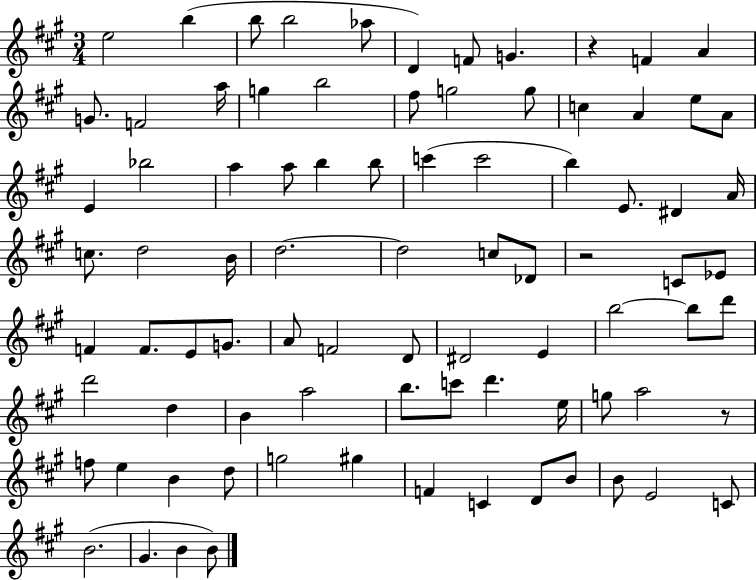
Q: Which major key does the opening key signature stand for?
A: A major